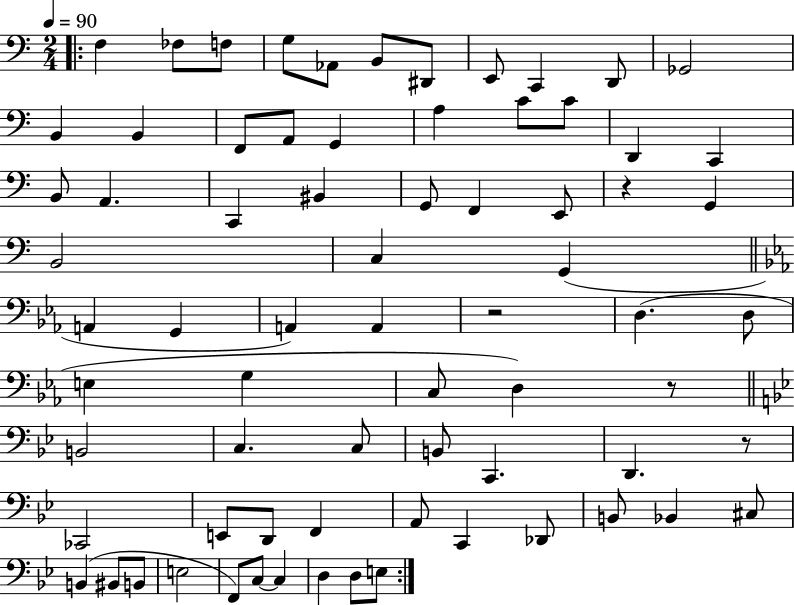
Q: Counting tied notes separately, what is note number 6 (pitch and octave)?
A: B2